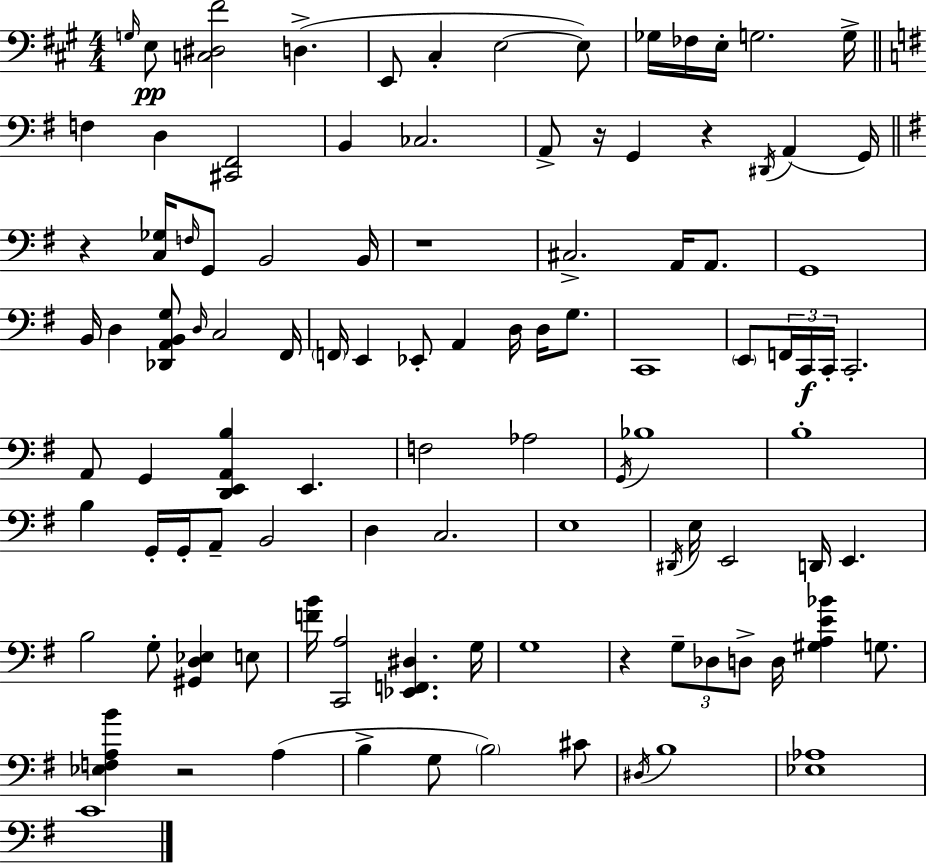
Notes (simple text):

{G3/s} E3/e [C3,D#3,F#4]/h D3/q. E2/e C#3/q E3/h E3/e Gb3/s Fb3/s E3/s G3/h. G3/s F3/q D3/q [C#2,F#2]/h B2/q Cb3/h. A2/e R/s G2/q R/q {D#2/s} A2/q G2/s R/q [C3,Gb3]/s {F3/s} G2/e B2/h B2/s R/w C#3/h. A2/s A2/e. G2/w B2/s D3/q [Db2,A2,B2,G3]/e {D3/s} C3/h F#2/s F2/s E2/q Eb2/e A2/q D3/s D3/s G3/e. C2/w E2/e 3(F2/s C2/s C2/s) C2/h. A2/e G2/q [D2,E2,A2,B3]/q E2/q. F3/h Ab3/h {G2/s} Bb3/w B3/w B3/q G2/s G2/s A2/e B2/h D3/q C3/h. E3/w {D#2/s} E3/s E2/h D2/s E2/q. B3/h G3/e [G#2,D3,Eb3]/q E3/e [F4,B4]/s [C2,A3]/h [Eb2,F2,D#3]/q. G3/s G3/w R/q 3(G3/e Db3/e D3/e) D3/s [G#3,A3,E4,Bb4]/q G3/e. [Eb3,F3,A3,B4]/q R/h A3/q B3/q G3/e B3/h C#4/e {D#3/s} B3/w [Eb3,Ab3]/w C4/w